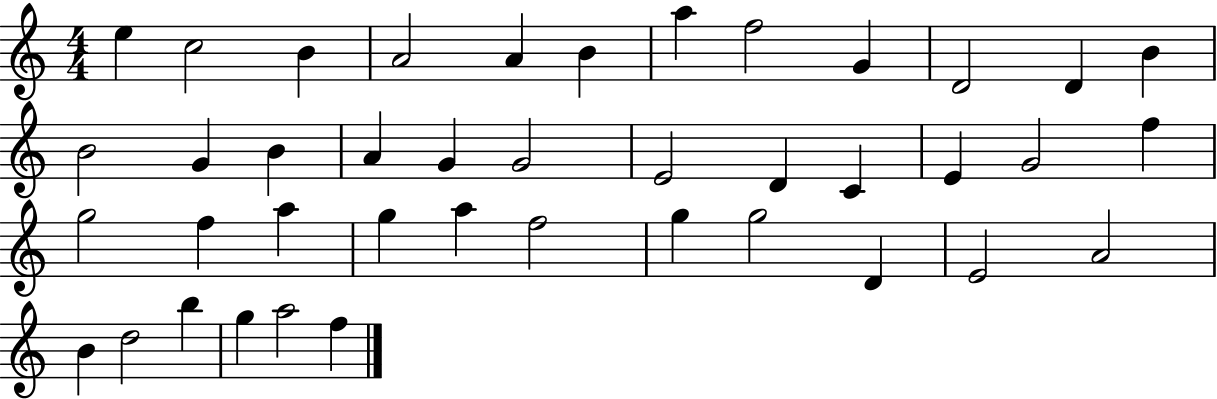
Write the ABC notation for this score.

X:1
T:
M:4/4
L:1/8
K:C
e2 c4 B2 | A4 A2 B2 | a2 f4 G2 | D4 D2 B2 |
B4 G2 B2 | A2 G2 G4 | E4 D2 C2 | E2 G4 f2 |
g4 f2 a2 | g2 a2 f4 | g2 g4 D2 | E4 A4 |
B2 d4 b2 | g2 a4 f2 |]